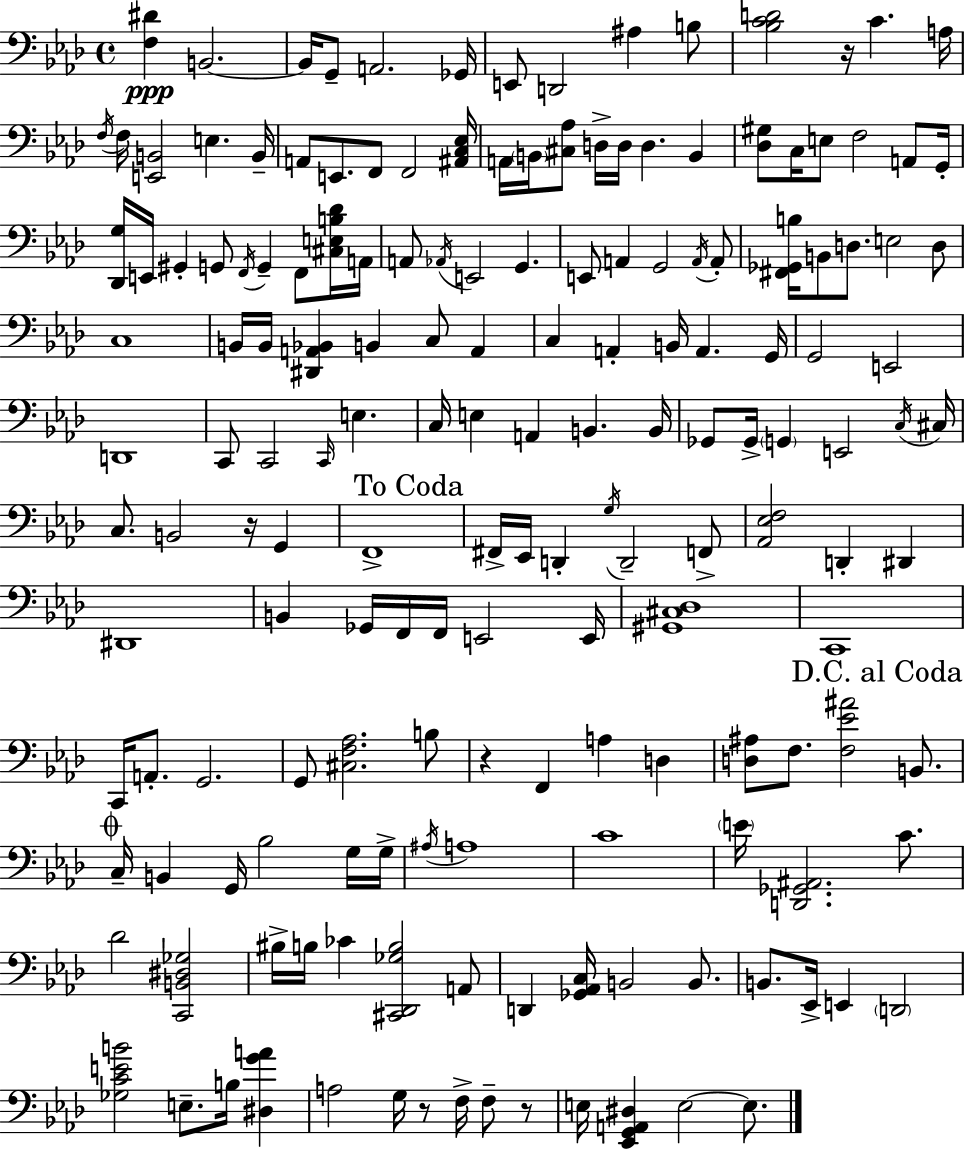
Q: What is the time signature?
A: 4/4